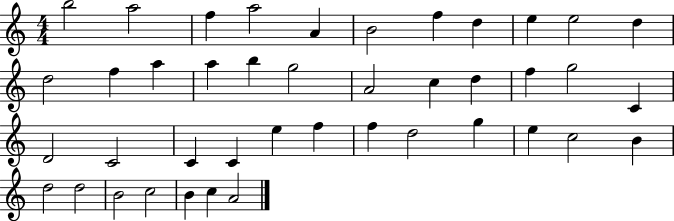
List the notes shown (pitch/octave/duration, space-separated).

B5/h A5/h F5/q A5/h A4/q B4/h F5/q D5/q E5/q E5/h D5/q D5/h F5/q A5/q A5/q B5/q G5/h A4/h C5/q D5/q F5/q G5/h C4/q D4/h C4/h C4/q C4/q E5/q F5/q F5/q D5/h G5/q E5/q C5/h B4/q D5/h D5/h B4/h C5/h B4/q C5/q A4/h